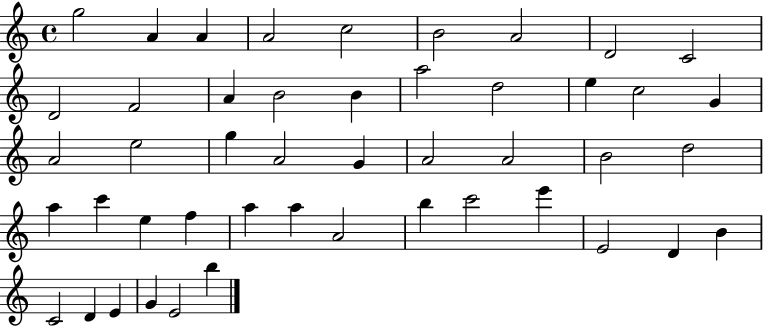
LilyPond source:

{
  \clef treble
  \time 4/4
  \defaultTimeSignature
  \key c \major
  g''2 a'4 a'4 | a'2 c''2 | b'2 a'2 | d'2 c'2 | \break d'2 f'2 | a'4 b'2 b'4 | a''2 d''2 | e''4 c''2 g'4 | \break a'2 e''2 | g''4 a'2 g'4 | a'2 a'2 | b'2 d''2 | \break a''4 c'''4 e''4 f''4 | a''4 a''4 a'2 | b''4 c'''2 e'''4 | e'2 d'4 b'4 | \break c'2 d'4 e'4 | g'4 e'2 b''4 | \bar "|."
}